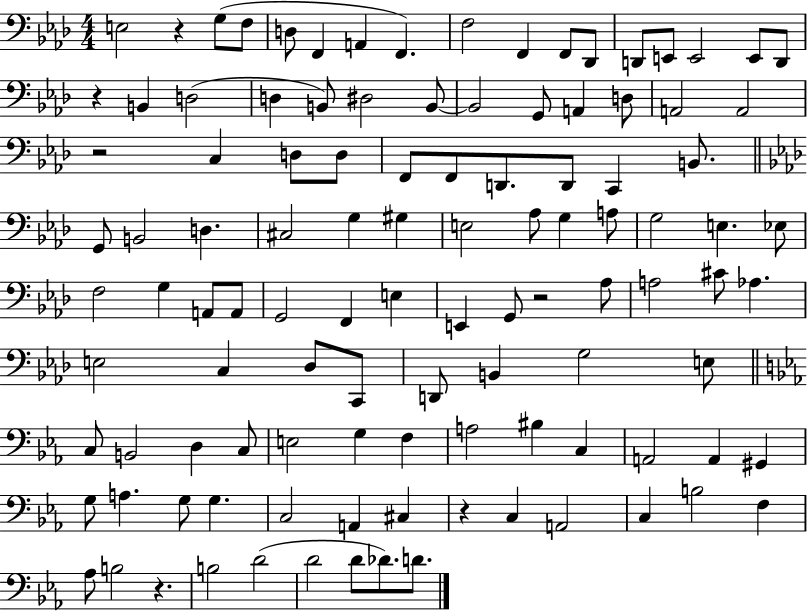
{
  \clef bass
  \numericTimeSignature
  \time 4/4
  \key aes \major
  e2 r4 g8( f8 | d8 f,4 a,4 f,4.) | f2 f,4 f,8 des,8 | d,8 e,8 e,2 e,8 d,8 | \break r4 b,4 d2( | d4 b,8) dis2 b,8~ | b,2 g,8 a,4 d8 | a,2 a,2 | \break r2 c4 d8 d8 | f,8 f,8 d,8. d,8 c,4 b,8. | \bar "||" \break \key f \minor g,8 b,2 d4. | cis2 g4 gis4 | e2 aes8 g4 a8 | g2 e4. ees8 | \break f2 g4 a,8 a,8 | g,2 f,4 e4 | e,4 g,8 r2 aes8 | a2 cis'8 aes4. | \break e2 c4 des8 c,8 | d,8 b,4 g2 e8 | \bar "||" \break \key ees \major c8 b,2 d4 c8 | e2 g4 f4 | a2 bis4 c4 | a,2 a,4 gis,4 | \break g8 a4. g8 g4. | c2 a,4 cis4 | r4 c4 a,2 | c4 b2 f4 | \break aes8 b2 r4. | b2 d'2( | d'2 d'8 des'8.) d'8. | \bar "|."
}